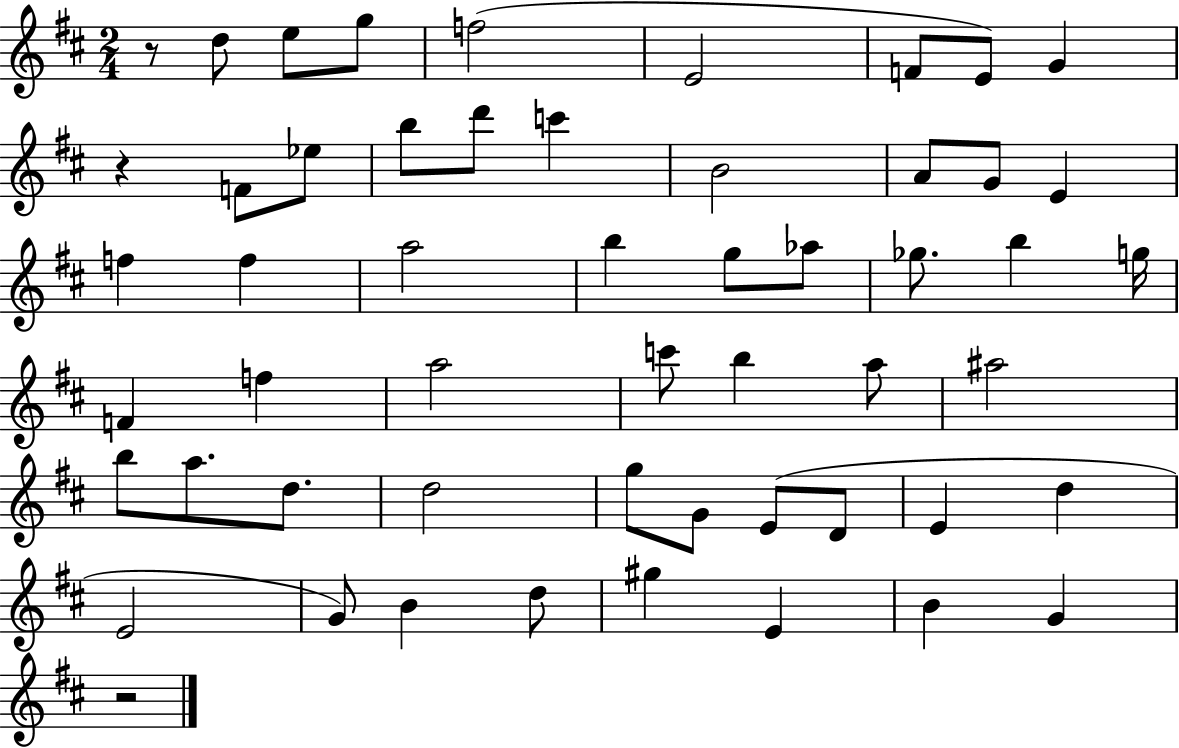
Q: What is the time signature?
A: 2/4